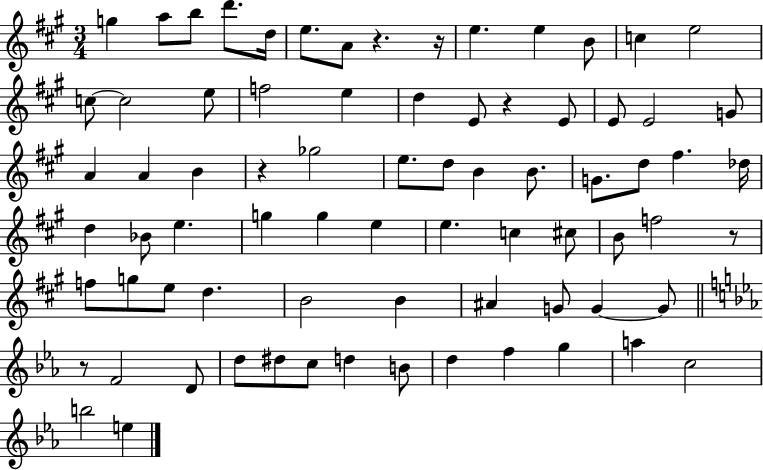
G5/q A5/e B5/e D6/e. D5/s E5/e. A4/e R/q. R/s E5/q. E5/q B4/e C5/q E5/h C5/e C5/h E5/e F5/h E5/q D5/q E4/e R/q E4/e E4/e E4/h G4/e A4/q A4/q B4/q R/q Gb5/h E5/e. D5/e B4/q B4/e. G4/e. D5/e F#5/q. Db5/s D5/q Bb4/e E5/q. G5/q G5/q E5/q E5/q. C5/q C#5/e B4/e F5/h R/e F5/e G5/e E5/e D5/q. B4/h B4/q A#4/q G4/e G4/q G4/e R/e F4/h D4/e D5/e D#5/e C5/e D5/q B4/e D5/q F5/q G5/q A5/q C5/h B5/h E5/q